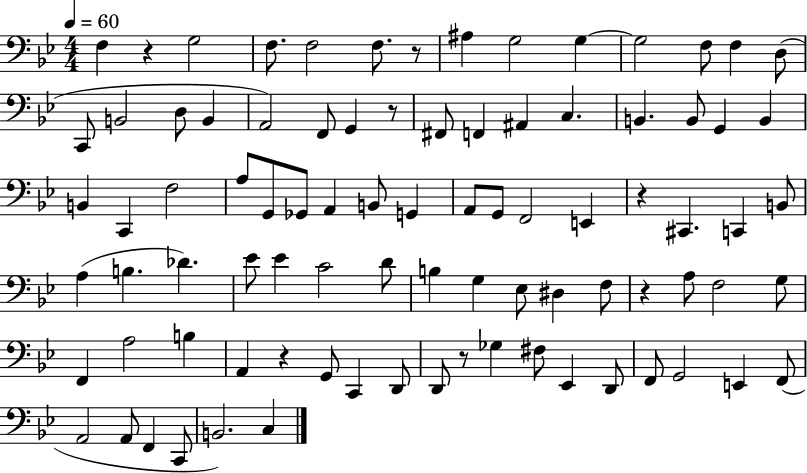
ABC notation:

X:1
T:
M:4/4
L:1/8
Q:1/4=60
K:Bb clef=bass
F,2 z2 G,4 | F,3/2 F,4 F,3/2 z | ^A,2 G,4 G,2- | G,4 F, F,2 (D, |
C,, =B,,4 D, =B,,2 | A,,4) F,, G,,2 z | ^F,, =F,,2 ^A,,2 C,3 | =B,,3 =B,, G,,2 =B,,2 |
=B,,2 C,,2 F,4 | A, G,, _G,, A,,2 =B,, =G,,2 | A,, G,, F,,4 =E,,2 | z2 ^C,,3 =C,,2 =B,, |
(A,2 =B,3 _D3) | E E2 C4 D | =B,2 G,2 E, ^D,2 F, | z2 A, F,4 G, |
F,,2 A,4 =B,2 | A,,2 z2 G,, C,,2 D,, | D,, z _G,2 ^F, E,,2 D,, | F,, G,,4 =E,,2 (F,, |
A,,4 A,, F,,2 C,, | =B,,6) C,2 |]